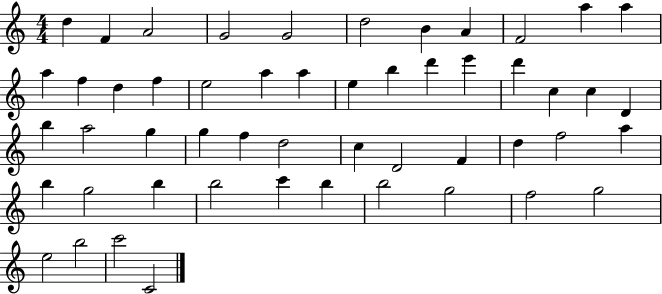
D5/q F4/q A4/h G4/h G4/h D5/h B4/q A4/q F4/h A5/q A5/q A5/q F5/q D5/q F5/q E5/h A5/q A5/q E5/q B5/q D6/q E6/q D6/q C5/q C5/q D4/q B5/q A5/h G5/q G5/q F5/q D5/h C5/q D4/h F4/q D5/q F5/h A5/q B5/q G5/h B5/q B5/h C6/q B5/q B5/h G5/h F5/h G5/h E5/h B5/h C6/h C4/h